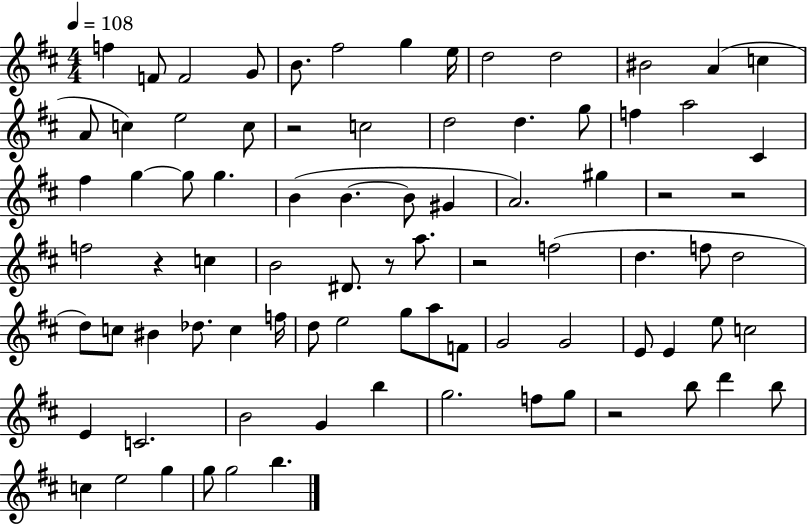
{
  \clef treble
  \numericTimeSignature
  \time 4/4
  \key d \major
  \tempo 4 = 108
  f''4 f'8 f'2 g'8 | b'8. fis''2 g''4 e''16 | d''2 d''2 | bis'2 a'4( c''4 | \break a'8 c''4) e''2 c''8 | r2 c''2 | d''2 d''4. g''8 | f''4 a''2 cis'4 | \break fis''4 g''4~ g''8 g''4. | b'4( b'4.~ b'8 gis'4 | a'2.) gis''4 | r2 r2 | \break f''2 r4 c''4 | b'2 dis'8. r8 a''8. | r2 f''2( | d''4. f''8 d''2 | \break d''8) c''8 bis'4 des''8. c''4 f''16 | d''8 e''2 g''8 a''8 f'8 | g'2 g'2 | e'8 e'4 e''8 c''2 | \break e'4 c'2. | b'2 g'4 b''4 | g''2. f''8 g''8 | r2 b''8 d'''4 b''8 | \break c''4 e''2 g''4 | g''8 g''2 b''4. | \bar "|."
}